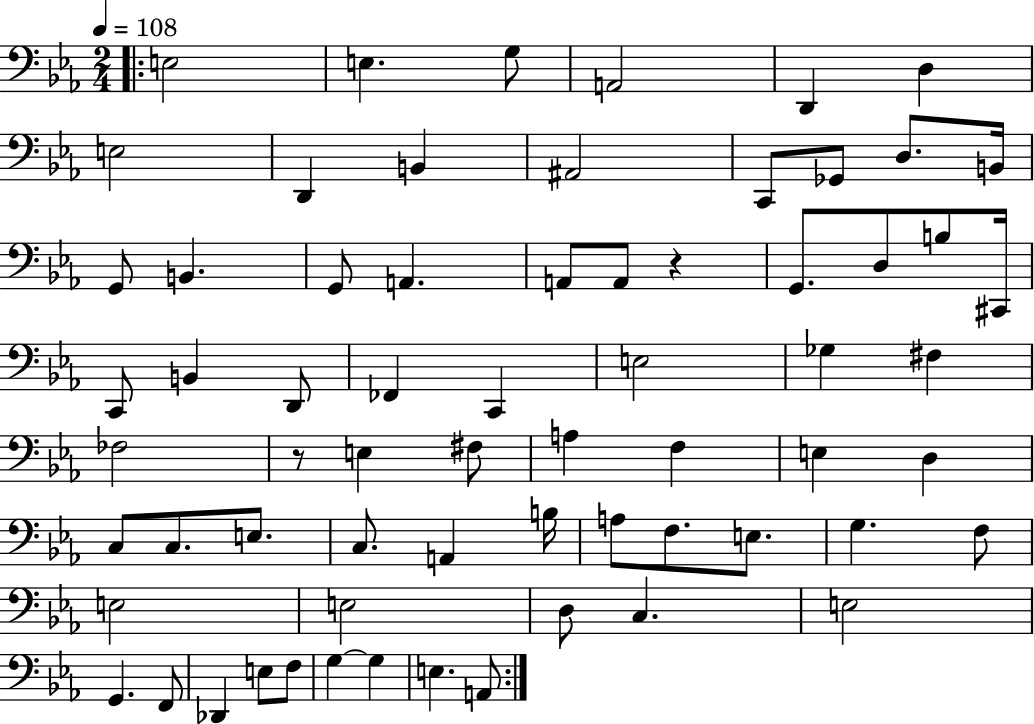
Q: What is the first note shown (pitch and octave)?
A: E3